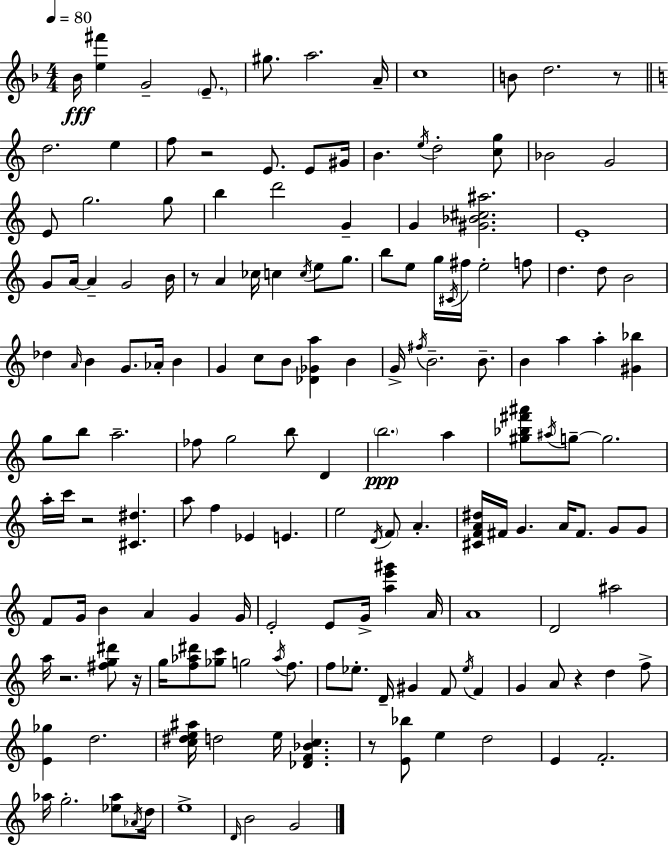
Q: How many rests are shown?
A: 8